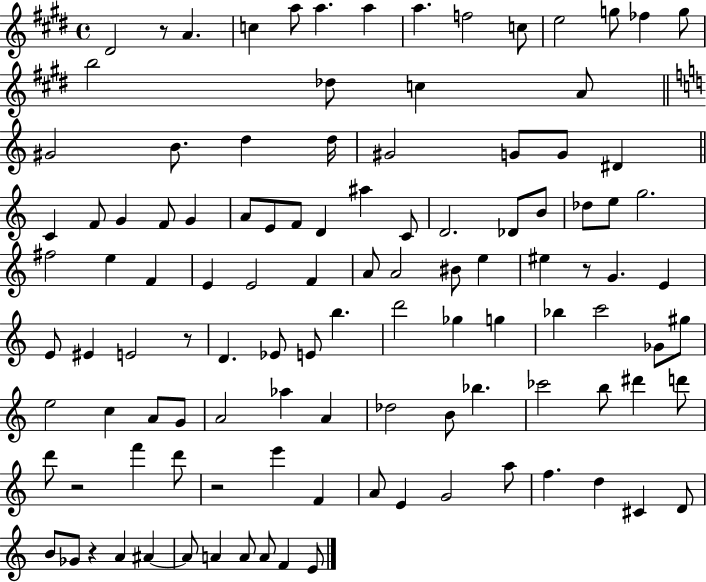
D#4/h R/e A4/q. C5/q A5/e A5/q. A5/q A5/q. F5/h C5/e E5/h G5/e Fb5/q G5/e B5/h Db5/e C5/q A4/e G#4/h B4/e. D5/q D5/s G#4/h G4/e G4/e D#4/q C4/q F4/e G4/q F4/e G4/q A4/e E4/e F4/e D4/q A#5/q C4/e D4/h. Db4/e B4/e Db5/e E5/e G5/h. F#5/h E5/q F4/q E4/q E4/h F4/q A4/e A4/h B#4/e E5/q E#5/q R/e G4/q. E4/q E4/e E#4/q E4/h R/e D4/q. Eb4/e E4/e B5/q. D6/h Gb5/q G5/q Bb5/q C6/h Gb4/e G#5/e E5/h C5/q A4/e G4/e A4/h Ab5/q A4/q Db5/h B4/e Bb5/q. Cb6/h B5/e D#6/q D6/e D6/e R/h F6/q D6/e R/h E6/q F4/q A4/e E4/q G4/h A5/e F5/q. D5/q C#4/q D4/e B4/e Gb4/e R/q A4/q A#4/q A#4/e A4/q A4/e A4/e F4/q E4/e